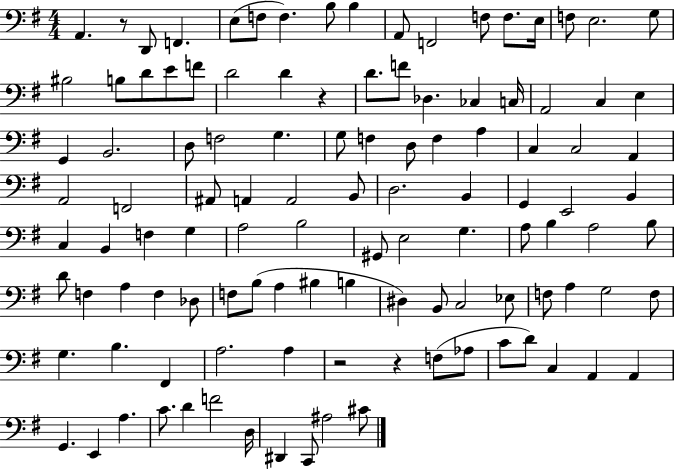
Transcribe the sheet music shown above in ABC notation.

X:1
T:
M:4/4
L:1/8
K:G clef=bass
A,,3 z D,, =F,,3 | (E, =F, =F,3) B, B,2 | A,, =F,,4 =F, =F,3/2 E,/2 | =F, E,6 G, |
^B,4 =B, D E =F | D4 D2 z2 | D3/2 =F _D,3 _C,2 =C,/2 | A,,4 C,2 E,2 |
G,,2 B,,6 | D, =F,4 G,3 | G, =F,2 D, =F,2 A,2 | C,2 C,4 A,,2 |
A,,4 =F,,4 | ^A,, =A,,2 =A,,4 B,, | D,6 B,,2 | G,,2 E,,4 B,,2 |
C,2 B,,2 =F,2 G,2 | A,4 B,4 | ^G,, E,4 =G,3 | A, B,2 A,4 B, |
D =F,2 A,2 =F,2 _D, | =F, (B, A,2 ^B,2 =B,2 | ^D,2) B,, C,4 _E, | =F, A,2 G,4 =F, |
G,3 B,3 F,,2 | A,6 A,2 | z4 z2 (=F, _A, | C D) C,2 A,,2 A,,2 |
G,,3 E,,2 A,3 | C3/2 D2 =F4 D,/2 | ^D,,2 C,, ^A,4 ^C |]